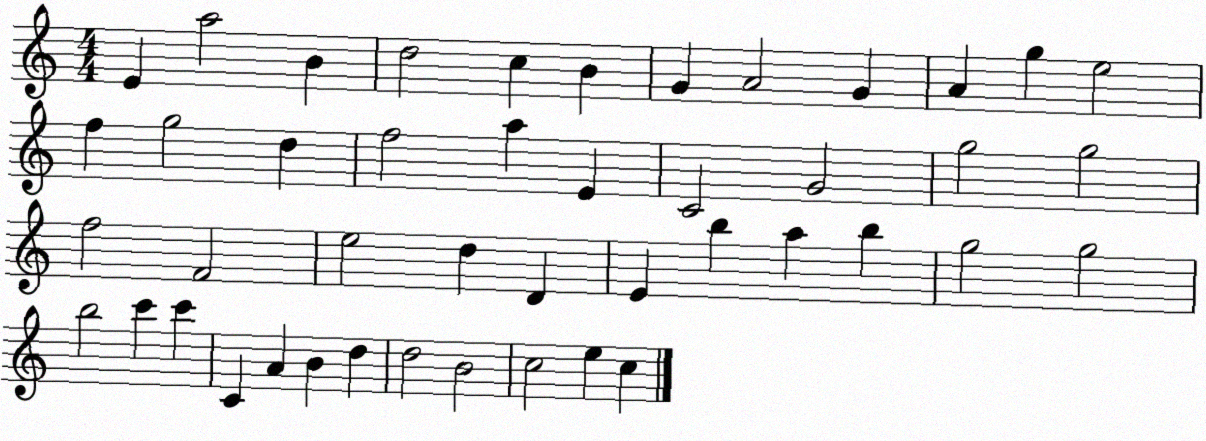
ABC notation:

X:1
T:
M:4/4
L:1/8
K:C
E2 a4 B2 | d4 c2 B2 | G2 A4 G2 | A2 g2 e4 |
f2 g4 d2 | f4 a2 E2 | C4 G4 | g4 g4 |
f4 F4 | e4 d2 D2 | E2 b2 a2 b2 | g4 g4 |
b4 c'2 c'2 | C2 A2 B2 d2 | d4 B4 | c4 e2 c2 |]